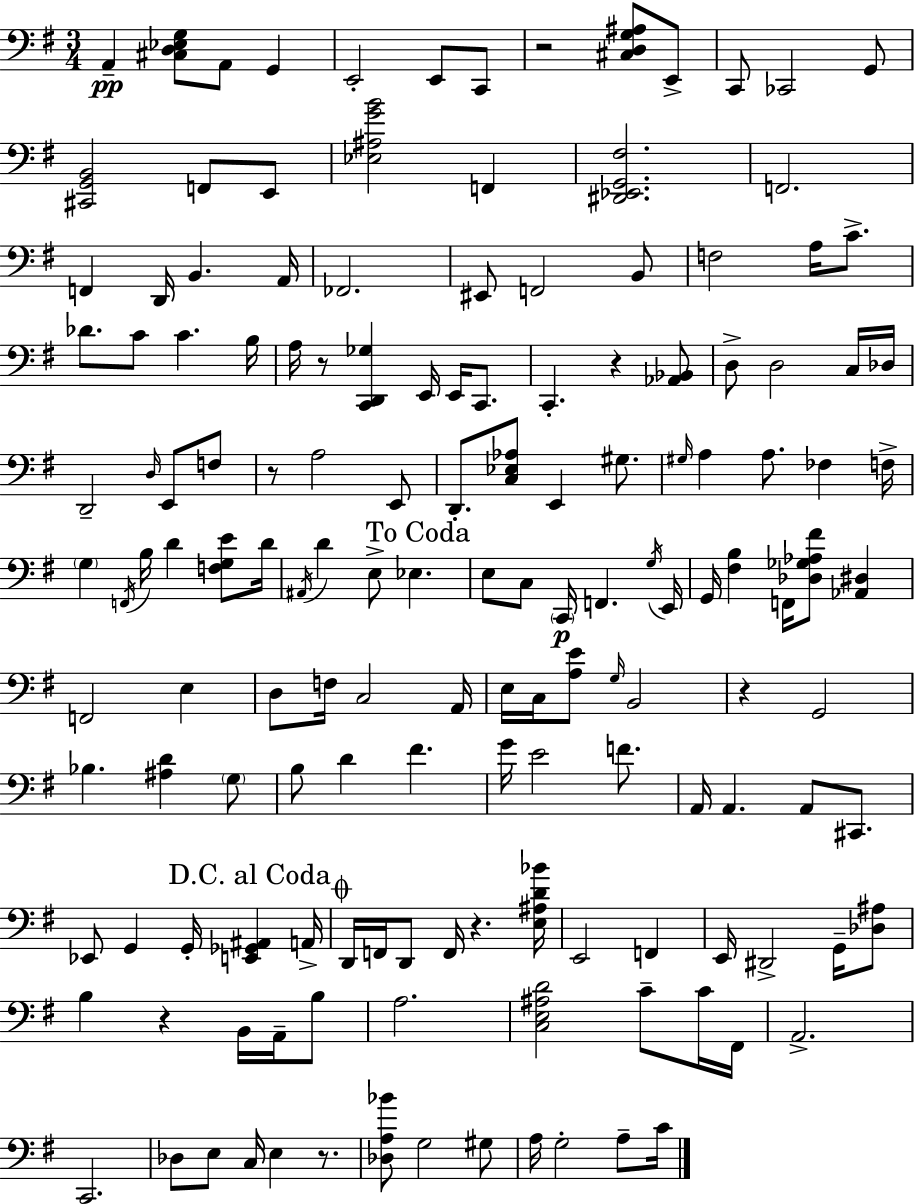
{
  \clef bass
  \numericTimeSignature
  \time 3/4
  \key e \minor
  a,4--\pp <cis d ees g>8 a,8 g,4 | e,2-. e,8 c,8 | r2 <cis d g ais>8 e,8-> | c,8 ces,2 g,8 | \break <cis, g, b,>2 f,8 e,8 | <ees ais g' b'>2 f,4 | <dis, ees, g, fis>2. | f,2. | \break f,4 d,16 b,4. a,16 | fes,2. | eis,8 f,2 b,8 | f2 a16 c'8.-> | \break des'8. c'8 c'4. b16 | a16 r8 <c, d, ges>4 e,16 e,16 c,8. | c,4.-. r4 <aes, bes,>8 | d8-> d2 c16 des16 | \break d,2-- \grace { d16 } e,8 f8 | r8 a2 e,8 | d,8.-. <c ees aes>8 e,4 gis8. | \grace { gis16 } a4 a8. fes4 f16-> | \break \parenthesize g4 \acciaccatura { f,16 } b16 d'4 <f g e'>8 d'16 | \acciaccatura { ais,16 } d'4 e8-> ees4. | \once \override Score.RehearsalMark.break-visibility = #begin-of-line-invisible \once \override Score.RehearsalMark.self-alignment-X = #RIGHT \mark "To Coda" e8 c8 \parenthesize c,16\p f,4. \acciaccatura { g16 } e,16 | g,16 <fis b>4 f,16 <des ges aes fis'>8 <aes, dis>4 | \break f,2 e4 | d8 f16 c2 a,16 | e16 c16 <a e'>8 \grace { g16 } b,2 | r4 g,2 | \break bes4. <ais d'>4 \parenthesize g8 | b8 d'4 fis'4. | g'16 e'2 f'8. | a,16 a,4. a,8 cis,8. | \break ees,8 g,4 g,16-. <e, ges, ais,>4 a,16-> | \once \override Score.RehearsalMark.break-visibility = #begin-of-line-invisible \once \override Score.RehearsalMark.self-alignment-X = #RIGHT \mark "D.C. al Coda" <>^\markup { \musicglyph "scripts.coda" } d,16 f,16 d,8 f,16 r4. <e ais d' bes'>16 | e,2 f,4 | e,16 dis,2-> g,16-- <des ais>8 | \break b4 r4 b,16 a,16-- b8 | a2. | <c e ais d'>2 c'8-- c'16 fis,16 | a,2.-> | \break c,2. | des8 e8 c16 e4 r8. | <des a bes'>8 g2 gis8 | a16 g2-. a8-- c'16 | \break \bar "|."
}